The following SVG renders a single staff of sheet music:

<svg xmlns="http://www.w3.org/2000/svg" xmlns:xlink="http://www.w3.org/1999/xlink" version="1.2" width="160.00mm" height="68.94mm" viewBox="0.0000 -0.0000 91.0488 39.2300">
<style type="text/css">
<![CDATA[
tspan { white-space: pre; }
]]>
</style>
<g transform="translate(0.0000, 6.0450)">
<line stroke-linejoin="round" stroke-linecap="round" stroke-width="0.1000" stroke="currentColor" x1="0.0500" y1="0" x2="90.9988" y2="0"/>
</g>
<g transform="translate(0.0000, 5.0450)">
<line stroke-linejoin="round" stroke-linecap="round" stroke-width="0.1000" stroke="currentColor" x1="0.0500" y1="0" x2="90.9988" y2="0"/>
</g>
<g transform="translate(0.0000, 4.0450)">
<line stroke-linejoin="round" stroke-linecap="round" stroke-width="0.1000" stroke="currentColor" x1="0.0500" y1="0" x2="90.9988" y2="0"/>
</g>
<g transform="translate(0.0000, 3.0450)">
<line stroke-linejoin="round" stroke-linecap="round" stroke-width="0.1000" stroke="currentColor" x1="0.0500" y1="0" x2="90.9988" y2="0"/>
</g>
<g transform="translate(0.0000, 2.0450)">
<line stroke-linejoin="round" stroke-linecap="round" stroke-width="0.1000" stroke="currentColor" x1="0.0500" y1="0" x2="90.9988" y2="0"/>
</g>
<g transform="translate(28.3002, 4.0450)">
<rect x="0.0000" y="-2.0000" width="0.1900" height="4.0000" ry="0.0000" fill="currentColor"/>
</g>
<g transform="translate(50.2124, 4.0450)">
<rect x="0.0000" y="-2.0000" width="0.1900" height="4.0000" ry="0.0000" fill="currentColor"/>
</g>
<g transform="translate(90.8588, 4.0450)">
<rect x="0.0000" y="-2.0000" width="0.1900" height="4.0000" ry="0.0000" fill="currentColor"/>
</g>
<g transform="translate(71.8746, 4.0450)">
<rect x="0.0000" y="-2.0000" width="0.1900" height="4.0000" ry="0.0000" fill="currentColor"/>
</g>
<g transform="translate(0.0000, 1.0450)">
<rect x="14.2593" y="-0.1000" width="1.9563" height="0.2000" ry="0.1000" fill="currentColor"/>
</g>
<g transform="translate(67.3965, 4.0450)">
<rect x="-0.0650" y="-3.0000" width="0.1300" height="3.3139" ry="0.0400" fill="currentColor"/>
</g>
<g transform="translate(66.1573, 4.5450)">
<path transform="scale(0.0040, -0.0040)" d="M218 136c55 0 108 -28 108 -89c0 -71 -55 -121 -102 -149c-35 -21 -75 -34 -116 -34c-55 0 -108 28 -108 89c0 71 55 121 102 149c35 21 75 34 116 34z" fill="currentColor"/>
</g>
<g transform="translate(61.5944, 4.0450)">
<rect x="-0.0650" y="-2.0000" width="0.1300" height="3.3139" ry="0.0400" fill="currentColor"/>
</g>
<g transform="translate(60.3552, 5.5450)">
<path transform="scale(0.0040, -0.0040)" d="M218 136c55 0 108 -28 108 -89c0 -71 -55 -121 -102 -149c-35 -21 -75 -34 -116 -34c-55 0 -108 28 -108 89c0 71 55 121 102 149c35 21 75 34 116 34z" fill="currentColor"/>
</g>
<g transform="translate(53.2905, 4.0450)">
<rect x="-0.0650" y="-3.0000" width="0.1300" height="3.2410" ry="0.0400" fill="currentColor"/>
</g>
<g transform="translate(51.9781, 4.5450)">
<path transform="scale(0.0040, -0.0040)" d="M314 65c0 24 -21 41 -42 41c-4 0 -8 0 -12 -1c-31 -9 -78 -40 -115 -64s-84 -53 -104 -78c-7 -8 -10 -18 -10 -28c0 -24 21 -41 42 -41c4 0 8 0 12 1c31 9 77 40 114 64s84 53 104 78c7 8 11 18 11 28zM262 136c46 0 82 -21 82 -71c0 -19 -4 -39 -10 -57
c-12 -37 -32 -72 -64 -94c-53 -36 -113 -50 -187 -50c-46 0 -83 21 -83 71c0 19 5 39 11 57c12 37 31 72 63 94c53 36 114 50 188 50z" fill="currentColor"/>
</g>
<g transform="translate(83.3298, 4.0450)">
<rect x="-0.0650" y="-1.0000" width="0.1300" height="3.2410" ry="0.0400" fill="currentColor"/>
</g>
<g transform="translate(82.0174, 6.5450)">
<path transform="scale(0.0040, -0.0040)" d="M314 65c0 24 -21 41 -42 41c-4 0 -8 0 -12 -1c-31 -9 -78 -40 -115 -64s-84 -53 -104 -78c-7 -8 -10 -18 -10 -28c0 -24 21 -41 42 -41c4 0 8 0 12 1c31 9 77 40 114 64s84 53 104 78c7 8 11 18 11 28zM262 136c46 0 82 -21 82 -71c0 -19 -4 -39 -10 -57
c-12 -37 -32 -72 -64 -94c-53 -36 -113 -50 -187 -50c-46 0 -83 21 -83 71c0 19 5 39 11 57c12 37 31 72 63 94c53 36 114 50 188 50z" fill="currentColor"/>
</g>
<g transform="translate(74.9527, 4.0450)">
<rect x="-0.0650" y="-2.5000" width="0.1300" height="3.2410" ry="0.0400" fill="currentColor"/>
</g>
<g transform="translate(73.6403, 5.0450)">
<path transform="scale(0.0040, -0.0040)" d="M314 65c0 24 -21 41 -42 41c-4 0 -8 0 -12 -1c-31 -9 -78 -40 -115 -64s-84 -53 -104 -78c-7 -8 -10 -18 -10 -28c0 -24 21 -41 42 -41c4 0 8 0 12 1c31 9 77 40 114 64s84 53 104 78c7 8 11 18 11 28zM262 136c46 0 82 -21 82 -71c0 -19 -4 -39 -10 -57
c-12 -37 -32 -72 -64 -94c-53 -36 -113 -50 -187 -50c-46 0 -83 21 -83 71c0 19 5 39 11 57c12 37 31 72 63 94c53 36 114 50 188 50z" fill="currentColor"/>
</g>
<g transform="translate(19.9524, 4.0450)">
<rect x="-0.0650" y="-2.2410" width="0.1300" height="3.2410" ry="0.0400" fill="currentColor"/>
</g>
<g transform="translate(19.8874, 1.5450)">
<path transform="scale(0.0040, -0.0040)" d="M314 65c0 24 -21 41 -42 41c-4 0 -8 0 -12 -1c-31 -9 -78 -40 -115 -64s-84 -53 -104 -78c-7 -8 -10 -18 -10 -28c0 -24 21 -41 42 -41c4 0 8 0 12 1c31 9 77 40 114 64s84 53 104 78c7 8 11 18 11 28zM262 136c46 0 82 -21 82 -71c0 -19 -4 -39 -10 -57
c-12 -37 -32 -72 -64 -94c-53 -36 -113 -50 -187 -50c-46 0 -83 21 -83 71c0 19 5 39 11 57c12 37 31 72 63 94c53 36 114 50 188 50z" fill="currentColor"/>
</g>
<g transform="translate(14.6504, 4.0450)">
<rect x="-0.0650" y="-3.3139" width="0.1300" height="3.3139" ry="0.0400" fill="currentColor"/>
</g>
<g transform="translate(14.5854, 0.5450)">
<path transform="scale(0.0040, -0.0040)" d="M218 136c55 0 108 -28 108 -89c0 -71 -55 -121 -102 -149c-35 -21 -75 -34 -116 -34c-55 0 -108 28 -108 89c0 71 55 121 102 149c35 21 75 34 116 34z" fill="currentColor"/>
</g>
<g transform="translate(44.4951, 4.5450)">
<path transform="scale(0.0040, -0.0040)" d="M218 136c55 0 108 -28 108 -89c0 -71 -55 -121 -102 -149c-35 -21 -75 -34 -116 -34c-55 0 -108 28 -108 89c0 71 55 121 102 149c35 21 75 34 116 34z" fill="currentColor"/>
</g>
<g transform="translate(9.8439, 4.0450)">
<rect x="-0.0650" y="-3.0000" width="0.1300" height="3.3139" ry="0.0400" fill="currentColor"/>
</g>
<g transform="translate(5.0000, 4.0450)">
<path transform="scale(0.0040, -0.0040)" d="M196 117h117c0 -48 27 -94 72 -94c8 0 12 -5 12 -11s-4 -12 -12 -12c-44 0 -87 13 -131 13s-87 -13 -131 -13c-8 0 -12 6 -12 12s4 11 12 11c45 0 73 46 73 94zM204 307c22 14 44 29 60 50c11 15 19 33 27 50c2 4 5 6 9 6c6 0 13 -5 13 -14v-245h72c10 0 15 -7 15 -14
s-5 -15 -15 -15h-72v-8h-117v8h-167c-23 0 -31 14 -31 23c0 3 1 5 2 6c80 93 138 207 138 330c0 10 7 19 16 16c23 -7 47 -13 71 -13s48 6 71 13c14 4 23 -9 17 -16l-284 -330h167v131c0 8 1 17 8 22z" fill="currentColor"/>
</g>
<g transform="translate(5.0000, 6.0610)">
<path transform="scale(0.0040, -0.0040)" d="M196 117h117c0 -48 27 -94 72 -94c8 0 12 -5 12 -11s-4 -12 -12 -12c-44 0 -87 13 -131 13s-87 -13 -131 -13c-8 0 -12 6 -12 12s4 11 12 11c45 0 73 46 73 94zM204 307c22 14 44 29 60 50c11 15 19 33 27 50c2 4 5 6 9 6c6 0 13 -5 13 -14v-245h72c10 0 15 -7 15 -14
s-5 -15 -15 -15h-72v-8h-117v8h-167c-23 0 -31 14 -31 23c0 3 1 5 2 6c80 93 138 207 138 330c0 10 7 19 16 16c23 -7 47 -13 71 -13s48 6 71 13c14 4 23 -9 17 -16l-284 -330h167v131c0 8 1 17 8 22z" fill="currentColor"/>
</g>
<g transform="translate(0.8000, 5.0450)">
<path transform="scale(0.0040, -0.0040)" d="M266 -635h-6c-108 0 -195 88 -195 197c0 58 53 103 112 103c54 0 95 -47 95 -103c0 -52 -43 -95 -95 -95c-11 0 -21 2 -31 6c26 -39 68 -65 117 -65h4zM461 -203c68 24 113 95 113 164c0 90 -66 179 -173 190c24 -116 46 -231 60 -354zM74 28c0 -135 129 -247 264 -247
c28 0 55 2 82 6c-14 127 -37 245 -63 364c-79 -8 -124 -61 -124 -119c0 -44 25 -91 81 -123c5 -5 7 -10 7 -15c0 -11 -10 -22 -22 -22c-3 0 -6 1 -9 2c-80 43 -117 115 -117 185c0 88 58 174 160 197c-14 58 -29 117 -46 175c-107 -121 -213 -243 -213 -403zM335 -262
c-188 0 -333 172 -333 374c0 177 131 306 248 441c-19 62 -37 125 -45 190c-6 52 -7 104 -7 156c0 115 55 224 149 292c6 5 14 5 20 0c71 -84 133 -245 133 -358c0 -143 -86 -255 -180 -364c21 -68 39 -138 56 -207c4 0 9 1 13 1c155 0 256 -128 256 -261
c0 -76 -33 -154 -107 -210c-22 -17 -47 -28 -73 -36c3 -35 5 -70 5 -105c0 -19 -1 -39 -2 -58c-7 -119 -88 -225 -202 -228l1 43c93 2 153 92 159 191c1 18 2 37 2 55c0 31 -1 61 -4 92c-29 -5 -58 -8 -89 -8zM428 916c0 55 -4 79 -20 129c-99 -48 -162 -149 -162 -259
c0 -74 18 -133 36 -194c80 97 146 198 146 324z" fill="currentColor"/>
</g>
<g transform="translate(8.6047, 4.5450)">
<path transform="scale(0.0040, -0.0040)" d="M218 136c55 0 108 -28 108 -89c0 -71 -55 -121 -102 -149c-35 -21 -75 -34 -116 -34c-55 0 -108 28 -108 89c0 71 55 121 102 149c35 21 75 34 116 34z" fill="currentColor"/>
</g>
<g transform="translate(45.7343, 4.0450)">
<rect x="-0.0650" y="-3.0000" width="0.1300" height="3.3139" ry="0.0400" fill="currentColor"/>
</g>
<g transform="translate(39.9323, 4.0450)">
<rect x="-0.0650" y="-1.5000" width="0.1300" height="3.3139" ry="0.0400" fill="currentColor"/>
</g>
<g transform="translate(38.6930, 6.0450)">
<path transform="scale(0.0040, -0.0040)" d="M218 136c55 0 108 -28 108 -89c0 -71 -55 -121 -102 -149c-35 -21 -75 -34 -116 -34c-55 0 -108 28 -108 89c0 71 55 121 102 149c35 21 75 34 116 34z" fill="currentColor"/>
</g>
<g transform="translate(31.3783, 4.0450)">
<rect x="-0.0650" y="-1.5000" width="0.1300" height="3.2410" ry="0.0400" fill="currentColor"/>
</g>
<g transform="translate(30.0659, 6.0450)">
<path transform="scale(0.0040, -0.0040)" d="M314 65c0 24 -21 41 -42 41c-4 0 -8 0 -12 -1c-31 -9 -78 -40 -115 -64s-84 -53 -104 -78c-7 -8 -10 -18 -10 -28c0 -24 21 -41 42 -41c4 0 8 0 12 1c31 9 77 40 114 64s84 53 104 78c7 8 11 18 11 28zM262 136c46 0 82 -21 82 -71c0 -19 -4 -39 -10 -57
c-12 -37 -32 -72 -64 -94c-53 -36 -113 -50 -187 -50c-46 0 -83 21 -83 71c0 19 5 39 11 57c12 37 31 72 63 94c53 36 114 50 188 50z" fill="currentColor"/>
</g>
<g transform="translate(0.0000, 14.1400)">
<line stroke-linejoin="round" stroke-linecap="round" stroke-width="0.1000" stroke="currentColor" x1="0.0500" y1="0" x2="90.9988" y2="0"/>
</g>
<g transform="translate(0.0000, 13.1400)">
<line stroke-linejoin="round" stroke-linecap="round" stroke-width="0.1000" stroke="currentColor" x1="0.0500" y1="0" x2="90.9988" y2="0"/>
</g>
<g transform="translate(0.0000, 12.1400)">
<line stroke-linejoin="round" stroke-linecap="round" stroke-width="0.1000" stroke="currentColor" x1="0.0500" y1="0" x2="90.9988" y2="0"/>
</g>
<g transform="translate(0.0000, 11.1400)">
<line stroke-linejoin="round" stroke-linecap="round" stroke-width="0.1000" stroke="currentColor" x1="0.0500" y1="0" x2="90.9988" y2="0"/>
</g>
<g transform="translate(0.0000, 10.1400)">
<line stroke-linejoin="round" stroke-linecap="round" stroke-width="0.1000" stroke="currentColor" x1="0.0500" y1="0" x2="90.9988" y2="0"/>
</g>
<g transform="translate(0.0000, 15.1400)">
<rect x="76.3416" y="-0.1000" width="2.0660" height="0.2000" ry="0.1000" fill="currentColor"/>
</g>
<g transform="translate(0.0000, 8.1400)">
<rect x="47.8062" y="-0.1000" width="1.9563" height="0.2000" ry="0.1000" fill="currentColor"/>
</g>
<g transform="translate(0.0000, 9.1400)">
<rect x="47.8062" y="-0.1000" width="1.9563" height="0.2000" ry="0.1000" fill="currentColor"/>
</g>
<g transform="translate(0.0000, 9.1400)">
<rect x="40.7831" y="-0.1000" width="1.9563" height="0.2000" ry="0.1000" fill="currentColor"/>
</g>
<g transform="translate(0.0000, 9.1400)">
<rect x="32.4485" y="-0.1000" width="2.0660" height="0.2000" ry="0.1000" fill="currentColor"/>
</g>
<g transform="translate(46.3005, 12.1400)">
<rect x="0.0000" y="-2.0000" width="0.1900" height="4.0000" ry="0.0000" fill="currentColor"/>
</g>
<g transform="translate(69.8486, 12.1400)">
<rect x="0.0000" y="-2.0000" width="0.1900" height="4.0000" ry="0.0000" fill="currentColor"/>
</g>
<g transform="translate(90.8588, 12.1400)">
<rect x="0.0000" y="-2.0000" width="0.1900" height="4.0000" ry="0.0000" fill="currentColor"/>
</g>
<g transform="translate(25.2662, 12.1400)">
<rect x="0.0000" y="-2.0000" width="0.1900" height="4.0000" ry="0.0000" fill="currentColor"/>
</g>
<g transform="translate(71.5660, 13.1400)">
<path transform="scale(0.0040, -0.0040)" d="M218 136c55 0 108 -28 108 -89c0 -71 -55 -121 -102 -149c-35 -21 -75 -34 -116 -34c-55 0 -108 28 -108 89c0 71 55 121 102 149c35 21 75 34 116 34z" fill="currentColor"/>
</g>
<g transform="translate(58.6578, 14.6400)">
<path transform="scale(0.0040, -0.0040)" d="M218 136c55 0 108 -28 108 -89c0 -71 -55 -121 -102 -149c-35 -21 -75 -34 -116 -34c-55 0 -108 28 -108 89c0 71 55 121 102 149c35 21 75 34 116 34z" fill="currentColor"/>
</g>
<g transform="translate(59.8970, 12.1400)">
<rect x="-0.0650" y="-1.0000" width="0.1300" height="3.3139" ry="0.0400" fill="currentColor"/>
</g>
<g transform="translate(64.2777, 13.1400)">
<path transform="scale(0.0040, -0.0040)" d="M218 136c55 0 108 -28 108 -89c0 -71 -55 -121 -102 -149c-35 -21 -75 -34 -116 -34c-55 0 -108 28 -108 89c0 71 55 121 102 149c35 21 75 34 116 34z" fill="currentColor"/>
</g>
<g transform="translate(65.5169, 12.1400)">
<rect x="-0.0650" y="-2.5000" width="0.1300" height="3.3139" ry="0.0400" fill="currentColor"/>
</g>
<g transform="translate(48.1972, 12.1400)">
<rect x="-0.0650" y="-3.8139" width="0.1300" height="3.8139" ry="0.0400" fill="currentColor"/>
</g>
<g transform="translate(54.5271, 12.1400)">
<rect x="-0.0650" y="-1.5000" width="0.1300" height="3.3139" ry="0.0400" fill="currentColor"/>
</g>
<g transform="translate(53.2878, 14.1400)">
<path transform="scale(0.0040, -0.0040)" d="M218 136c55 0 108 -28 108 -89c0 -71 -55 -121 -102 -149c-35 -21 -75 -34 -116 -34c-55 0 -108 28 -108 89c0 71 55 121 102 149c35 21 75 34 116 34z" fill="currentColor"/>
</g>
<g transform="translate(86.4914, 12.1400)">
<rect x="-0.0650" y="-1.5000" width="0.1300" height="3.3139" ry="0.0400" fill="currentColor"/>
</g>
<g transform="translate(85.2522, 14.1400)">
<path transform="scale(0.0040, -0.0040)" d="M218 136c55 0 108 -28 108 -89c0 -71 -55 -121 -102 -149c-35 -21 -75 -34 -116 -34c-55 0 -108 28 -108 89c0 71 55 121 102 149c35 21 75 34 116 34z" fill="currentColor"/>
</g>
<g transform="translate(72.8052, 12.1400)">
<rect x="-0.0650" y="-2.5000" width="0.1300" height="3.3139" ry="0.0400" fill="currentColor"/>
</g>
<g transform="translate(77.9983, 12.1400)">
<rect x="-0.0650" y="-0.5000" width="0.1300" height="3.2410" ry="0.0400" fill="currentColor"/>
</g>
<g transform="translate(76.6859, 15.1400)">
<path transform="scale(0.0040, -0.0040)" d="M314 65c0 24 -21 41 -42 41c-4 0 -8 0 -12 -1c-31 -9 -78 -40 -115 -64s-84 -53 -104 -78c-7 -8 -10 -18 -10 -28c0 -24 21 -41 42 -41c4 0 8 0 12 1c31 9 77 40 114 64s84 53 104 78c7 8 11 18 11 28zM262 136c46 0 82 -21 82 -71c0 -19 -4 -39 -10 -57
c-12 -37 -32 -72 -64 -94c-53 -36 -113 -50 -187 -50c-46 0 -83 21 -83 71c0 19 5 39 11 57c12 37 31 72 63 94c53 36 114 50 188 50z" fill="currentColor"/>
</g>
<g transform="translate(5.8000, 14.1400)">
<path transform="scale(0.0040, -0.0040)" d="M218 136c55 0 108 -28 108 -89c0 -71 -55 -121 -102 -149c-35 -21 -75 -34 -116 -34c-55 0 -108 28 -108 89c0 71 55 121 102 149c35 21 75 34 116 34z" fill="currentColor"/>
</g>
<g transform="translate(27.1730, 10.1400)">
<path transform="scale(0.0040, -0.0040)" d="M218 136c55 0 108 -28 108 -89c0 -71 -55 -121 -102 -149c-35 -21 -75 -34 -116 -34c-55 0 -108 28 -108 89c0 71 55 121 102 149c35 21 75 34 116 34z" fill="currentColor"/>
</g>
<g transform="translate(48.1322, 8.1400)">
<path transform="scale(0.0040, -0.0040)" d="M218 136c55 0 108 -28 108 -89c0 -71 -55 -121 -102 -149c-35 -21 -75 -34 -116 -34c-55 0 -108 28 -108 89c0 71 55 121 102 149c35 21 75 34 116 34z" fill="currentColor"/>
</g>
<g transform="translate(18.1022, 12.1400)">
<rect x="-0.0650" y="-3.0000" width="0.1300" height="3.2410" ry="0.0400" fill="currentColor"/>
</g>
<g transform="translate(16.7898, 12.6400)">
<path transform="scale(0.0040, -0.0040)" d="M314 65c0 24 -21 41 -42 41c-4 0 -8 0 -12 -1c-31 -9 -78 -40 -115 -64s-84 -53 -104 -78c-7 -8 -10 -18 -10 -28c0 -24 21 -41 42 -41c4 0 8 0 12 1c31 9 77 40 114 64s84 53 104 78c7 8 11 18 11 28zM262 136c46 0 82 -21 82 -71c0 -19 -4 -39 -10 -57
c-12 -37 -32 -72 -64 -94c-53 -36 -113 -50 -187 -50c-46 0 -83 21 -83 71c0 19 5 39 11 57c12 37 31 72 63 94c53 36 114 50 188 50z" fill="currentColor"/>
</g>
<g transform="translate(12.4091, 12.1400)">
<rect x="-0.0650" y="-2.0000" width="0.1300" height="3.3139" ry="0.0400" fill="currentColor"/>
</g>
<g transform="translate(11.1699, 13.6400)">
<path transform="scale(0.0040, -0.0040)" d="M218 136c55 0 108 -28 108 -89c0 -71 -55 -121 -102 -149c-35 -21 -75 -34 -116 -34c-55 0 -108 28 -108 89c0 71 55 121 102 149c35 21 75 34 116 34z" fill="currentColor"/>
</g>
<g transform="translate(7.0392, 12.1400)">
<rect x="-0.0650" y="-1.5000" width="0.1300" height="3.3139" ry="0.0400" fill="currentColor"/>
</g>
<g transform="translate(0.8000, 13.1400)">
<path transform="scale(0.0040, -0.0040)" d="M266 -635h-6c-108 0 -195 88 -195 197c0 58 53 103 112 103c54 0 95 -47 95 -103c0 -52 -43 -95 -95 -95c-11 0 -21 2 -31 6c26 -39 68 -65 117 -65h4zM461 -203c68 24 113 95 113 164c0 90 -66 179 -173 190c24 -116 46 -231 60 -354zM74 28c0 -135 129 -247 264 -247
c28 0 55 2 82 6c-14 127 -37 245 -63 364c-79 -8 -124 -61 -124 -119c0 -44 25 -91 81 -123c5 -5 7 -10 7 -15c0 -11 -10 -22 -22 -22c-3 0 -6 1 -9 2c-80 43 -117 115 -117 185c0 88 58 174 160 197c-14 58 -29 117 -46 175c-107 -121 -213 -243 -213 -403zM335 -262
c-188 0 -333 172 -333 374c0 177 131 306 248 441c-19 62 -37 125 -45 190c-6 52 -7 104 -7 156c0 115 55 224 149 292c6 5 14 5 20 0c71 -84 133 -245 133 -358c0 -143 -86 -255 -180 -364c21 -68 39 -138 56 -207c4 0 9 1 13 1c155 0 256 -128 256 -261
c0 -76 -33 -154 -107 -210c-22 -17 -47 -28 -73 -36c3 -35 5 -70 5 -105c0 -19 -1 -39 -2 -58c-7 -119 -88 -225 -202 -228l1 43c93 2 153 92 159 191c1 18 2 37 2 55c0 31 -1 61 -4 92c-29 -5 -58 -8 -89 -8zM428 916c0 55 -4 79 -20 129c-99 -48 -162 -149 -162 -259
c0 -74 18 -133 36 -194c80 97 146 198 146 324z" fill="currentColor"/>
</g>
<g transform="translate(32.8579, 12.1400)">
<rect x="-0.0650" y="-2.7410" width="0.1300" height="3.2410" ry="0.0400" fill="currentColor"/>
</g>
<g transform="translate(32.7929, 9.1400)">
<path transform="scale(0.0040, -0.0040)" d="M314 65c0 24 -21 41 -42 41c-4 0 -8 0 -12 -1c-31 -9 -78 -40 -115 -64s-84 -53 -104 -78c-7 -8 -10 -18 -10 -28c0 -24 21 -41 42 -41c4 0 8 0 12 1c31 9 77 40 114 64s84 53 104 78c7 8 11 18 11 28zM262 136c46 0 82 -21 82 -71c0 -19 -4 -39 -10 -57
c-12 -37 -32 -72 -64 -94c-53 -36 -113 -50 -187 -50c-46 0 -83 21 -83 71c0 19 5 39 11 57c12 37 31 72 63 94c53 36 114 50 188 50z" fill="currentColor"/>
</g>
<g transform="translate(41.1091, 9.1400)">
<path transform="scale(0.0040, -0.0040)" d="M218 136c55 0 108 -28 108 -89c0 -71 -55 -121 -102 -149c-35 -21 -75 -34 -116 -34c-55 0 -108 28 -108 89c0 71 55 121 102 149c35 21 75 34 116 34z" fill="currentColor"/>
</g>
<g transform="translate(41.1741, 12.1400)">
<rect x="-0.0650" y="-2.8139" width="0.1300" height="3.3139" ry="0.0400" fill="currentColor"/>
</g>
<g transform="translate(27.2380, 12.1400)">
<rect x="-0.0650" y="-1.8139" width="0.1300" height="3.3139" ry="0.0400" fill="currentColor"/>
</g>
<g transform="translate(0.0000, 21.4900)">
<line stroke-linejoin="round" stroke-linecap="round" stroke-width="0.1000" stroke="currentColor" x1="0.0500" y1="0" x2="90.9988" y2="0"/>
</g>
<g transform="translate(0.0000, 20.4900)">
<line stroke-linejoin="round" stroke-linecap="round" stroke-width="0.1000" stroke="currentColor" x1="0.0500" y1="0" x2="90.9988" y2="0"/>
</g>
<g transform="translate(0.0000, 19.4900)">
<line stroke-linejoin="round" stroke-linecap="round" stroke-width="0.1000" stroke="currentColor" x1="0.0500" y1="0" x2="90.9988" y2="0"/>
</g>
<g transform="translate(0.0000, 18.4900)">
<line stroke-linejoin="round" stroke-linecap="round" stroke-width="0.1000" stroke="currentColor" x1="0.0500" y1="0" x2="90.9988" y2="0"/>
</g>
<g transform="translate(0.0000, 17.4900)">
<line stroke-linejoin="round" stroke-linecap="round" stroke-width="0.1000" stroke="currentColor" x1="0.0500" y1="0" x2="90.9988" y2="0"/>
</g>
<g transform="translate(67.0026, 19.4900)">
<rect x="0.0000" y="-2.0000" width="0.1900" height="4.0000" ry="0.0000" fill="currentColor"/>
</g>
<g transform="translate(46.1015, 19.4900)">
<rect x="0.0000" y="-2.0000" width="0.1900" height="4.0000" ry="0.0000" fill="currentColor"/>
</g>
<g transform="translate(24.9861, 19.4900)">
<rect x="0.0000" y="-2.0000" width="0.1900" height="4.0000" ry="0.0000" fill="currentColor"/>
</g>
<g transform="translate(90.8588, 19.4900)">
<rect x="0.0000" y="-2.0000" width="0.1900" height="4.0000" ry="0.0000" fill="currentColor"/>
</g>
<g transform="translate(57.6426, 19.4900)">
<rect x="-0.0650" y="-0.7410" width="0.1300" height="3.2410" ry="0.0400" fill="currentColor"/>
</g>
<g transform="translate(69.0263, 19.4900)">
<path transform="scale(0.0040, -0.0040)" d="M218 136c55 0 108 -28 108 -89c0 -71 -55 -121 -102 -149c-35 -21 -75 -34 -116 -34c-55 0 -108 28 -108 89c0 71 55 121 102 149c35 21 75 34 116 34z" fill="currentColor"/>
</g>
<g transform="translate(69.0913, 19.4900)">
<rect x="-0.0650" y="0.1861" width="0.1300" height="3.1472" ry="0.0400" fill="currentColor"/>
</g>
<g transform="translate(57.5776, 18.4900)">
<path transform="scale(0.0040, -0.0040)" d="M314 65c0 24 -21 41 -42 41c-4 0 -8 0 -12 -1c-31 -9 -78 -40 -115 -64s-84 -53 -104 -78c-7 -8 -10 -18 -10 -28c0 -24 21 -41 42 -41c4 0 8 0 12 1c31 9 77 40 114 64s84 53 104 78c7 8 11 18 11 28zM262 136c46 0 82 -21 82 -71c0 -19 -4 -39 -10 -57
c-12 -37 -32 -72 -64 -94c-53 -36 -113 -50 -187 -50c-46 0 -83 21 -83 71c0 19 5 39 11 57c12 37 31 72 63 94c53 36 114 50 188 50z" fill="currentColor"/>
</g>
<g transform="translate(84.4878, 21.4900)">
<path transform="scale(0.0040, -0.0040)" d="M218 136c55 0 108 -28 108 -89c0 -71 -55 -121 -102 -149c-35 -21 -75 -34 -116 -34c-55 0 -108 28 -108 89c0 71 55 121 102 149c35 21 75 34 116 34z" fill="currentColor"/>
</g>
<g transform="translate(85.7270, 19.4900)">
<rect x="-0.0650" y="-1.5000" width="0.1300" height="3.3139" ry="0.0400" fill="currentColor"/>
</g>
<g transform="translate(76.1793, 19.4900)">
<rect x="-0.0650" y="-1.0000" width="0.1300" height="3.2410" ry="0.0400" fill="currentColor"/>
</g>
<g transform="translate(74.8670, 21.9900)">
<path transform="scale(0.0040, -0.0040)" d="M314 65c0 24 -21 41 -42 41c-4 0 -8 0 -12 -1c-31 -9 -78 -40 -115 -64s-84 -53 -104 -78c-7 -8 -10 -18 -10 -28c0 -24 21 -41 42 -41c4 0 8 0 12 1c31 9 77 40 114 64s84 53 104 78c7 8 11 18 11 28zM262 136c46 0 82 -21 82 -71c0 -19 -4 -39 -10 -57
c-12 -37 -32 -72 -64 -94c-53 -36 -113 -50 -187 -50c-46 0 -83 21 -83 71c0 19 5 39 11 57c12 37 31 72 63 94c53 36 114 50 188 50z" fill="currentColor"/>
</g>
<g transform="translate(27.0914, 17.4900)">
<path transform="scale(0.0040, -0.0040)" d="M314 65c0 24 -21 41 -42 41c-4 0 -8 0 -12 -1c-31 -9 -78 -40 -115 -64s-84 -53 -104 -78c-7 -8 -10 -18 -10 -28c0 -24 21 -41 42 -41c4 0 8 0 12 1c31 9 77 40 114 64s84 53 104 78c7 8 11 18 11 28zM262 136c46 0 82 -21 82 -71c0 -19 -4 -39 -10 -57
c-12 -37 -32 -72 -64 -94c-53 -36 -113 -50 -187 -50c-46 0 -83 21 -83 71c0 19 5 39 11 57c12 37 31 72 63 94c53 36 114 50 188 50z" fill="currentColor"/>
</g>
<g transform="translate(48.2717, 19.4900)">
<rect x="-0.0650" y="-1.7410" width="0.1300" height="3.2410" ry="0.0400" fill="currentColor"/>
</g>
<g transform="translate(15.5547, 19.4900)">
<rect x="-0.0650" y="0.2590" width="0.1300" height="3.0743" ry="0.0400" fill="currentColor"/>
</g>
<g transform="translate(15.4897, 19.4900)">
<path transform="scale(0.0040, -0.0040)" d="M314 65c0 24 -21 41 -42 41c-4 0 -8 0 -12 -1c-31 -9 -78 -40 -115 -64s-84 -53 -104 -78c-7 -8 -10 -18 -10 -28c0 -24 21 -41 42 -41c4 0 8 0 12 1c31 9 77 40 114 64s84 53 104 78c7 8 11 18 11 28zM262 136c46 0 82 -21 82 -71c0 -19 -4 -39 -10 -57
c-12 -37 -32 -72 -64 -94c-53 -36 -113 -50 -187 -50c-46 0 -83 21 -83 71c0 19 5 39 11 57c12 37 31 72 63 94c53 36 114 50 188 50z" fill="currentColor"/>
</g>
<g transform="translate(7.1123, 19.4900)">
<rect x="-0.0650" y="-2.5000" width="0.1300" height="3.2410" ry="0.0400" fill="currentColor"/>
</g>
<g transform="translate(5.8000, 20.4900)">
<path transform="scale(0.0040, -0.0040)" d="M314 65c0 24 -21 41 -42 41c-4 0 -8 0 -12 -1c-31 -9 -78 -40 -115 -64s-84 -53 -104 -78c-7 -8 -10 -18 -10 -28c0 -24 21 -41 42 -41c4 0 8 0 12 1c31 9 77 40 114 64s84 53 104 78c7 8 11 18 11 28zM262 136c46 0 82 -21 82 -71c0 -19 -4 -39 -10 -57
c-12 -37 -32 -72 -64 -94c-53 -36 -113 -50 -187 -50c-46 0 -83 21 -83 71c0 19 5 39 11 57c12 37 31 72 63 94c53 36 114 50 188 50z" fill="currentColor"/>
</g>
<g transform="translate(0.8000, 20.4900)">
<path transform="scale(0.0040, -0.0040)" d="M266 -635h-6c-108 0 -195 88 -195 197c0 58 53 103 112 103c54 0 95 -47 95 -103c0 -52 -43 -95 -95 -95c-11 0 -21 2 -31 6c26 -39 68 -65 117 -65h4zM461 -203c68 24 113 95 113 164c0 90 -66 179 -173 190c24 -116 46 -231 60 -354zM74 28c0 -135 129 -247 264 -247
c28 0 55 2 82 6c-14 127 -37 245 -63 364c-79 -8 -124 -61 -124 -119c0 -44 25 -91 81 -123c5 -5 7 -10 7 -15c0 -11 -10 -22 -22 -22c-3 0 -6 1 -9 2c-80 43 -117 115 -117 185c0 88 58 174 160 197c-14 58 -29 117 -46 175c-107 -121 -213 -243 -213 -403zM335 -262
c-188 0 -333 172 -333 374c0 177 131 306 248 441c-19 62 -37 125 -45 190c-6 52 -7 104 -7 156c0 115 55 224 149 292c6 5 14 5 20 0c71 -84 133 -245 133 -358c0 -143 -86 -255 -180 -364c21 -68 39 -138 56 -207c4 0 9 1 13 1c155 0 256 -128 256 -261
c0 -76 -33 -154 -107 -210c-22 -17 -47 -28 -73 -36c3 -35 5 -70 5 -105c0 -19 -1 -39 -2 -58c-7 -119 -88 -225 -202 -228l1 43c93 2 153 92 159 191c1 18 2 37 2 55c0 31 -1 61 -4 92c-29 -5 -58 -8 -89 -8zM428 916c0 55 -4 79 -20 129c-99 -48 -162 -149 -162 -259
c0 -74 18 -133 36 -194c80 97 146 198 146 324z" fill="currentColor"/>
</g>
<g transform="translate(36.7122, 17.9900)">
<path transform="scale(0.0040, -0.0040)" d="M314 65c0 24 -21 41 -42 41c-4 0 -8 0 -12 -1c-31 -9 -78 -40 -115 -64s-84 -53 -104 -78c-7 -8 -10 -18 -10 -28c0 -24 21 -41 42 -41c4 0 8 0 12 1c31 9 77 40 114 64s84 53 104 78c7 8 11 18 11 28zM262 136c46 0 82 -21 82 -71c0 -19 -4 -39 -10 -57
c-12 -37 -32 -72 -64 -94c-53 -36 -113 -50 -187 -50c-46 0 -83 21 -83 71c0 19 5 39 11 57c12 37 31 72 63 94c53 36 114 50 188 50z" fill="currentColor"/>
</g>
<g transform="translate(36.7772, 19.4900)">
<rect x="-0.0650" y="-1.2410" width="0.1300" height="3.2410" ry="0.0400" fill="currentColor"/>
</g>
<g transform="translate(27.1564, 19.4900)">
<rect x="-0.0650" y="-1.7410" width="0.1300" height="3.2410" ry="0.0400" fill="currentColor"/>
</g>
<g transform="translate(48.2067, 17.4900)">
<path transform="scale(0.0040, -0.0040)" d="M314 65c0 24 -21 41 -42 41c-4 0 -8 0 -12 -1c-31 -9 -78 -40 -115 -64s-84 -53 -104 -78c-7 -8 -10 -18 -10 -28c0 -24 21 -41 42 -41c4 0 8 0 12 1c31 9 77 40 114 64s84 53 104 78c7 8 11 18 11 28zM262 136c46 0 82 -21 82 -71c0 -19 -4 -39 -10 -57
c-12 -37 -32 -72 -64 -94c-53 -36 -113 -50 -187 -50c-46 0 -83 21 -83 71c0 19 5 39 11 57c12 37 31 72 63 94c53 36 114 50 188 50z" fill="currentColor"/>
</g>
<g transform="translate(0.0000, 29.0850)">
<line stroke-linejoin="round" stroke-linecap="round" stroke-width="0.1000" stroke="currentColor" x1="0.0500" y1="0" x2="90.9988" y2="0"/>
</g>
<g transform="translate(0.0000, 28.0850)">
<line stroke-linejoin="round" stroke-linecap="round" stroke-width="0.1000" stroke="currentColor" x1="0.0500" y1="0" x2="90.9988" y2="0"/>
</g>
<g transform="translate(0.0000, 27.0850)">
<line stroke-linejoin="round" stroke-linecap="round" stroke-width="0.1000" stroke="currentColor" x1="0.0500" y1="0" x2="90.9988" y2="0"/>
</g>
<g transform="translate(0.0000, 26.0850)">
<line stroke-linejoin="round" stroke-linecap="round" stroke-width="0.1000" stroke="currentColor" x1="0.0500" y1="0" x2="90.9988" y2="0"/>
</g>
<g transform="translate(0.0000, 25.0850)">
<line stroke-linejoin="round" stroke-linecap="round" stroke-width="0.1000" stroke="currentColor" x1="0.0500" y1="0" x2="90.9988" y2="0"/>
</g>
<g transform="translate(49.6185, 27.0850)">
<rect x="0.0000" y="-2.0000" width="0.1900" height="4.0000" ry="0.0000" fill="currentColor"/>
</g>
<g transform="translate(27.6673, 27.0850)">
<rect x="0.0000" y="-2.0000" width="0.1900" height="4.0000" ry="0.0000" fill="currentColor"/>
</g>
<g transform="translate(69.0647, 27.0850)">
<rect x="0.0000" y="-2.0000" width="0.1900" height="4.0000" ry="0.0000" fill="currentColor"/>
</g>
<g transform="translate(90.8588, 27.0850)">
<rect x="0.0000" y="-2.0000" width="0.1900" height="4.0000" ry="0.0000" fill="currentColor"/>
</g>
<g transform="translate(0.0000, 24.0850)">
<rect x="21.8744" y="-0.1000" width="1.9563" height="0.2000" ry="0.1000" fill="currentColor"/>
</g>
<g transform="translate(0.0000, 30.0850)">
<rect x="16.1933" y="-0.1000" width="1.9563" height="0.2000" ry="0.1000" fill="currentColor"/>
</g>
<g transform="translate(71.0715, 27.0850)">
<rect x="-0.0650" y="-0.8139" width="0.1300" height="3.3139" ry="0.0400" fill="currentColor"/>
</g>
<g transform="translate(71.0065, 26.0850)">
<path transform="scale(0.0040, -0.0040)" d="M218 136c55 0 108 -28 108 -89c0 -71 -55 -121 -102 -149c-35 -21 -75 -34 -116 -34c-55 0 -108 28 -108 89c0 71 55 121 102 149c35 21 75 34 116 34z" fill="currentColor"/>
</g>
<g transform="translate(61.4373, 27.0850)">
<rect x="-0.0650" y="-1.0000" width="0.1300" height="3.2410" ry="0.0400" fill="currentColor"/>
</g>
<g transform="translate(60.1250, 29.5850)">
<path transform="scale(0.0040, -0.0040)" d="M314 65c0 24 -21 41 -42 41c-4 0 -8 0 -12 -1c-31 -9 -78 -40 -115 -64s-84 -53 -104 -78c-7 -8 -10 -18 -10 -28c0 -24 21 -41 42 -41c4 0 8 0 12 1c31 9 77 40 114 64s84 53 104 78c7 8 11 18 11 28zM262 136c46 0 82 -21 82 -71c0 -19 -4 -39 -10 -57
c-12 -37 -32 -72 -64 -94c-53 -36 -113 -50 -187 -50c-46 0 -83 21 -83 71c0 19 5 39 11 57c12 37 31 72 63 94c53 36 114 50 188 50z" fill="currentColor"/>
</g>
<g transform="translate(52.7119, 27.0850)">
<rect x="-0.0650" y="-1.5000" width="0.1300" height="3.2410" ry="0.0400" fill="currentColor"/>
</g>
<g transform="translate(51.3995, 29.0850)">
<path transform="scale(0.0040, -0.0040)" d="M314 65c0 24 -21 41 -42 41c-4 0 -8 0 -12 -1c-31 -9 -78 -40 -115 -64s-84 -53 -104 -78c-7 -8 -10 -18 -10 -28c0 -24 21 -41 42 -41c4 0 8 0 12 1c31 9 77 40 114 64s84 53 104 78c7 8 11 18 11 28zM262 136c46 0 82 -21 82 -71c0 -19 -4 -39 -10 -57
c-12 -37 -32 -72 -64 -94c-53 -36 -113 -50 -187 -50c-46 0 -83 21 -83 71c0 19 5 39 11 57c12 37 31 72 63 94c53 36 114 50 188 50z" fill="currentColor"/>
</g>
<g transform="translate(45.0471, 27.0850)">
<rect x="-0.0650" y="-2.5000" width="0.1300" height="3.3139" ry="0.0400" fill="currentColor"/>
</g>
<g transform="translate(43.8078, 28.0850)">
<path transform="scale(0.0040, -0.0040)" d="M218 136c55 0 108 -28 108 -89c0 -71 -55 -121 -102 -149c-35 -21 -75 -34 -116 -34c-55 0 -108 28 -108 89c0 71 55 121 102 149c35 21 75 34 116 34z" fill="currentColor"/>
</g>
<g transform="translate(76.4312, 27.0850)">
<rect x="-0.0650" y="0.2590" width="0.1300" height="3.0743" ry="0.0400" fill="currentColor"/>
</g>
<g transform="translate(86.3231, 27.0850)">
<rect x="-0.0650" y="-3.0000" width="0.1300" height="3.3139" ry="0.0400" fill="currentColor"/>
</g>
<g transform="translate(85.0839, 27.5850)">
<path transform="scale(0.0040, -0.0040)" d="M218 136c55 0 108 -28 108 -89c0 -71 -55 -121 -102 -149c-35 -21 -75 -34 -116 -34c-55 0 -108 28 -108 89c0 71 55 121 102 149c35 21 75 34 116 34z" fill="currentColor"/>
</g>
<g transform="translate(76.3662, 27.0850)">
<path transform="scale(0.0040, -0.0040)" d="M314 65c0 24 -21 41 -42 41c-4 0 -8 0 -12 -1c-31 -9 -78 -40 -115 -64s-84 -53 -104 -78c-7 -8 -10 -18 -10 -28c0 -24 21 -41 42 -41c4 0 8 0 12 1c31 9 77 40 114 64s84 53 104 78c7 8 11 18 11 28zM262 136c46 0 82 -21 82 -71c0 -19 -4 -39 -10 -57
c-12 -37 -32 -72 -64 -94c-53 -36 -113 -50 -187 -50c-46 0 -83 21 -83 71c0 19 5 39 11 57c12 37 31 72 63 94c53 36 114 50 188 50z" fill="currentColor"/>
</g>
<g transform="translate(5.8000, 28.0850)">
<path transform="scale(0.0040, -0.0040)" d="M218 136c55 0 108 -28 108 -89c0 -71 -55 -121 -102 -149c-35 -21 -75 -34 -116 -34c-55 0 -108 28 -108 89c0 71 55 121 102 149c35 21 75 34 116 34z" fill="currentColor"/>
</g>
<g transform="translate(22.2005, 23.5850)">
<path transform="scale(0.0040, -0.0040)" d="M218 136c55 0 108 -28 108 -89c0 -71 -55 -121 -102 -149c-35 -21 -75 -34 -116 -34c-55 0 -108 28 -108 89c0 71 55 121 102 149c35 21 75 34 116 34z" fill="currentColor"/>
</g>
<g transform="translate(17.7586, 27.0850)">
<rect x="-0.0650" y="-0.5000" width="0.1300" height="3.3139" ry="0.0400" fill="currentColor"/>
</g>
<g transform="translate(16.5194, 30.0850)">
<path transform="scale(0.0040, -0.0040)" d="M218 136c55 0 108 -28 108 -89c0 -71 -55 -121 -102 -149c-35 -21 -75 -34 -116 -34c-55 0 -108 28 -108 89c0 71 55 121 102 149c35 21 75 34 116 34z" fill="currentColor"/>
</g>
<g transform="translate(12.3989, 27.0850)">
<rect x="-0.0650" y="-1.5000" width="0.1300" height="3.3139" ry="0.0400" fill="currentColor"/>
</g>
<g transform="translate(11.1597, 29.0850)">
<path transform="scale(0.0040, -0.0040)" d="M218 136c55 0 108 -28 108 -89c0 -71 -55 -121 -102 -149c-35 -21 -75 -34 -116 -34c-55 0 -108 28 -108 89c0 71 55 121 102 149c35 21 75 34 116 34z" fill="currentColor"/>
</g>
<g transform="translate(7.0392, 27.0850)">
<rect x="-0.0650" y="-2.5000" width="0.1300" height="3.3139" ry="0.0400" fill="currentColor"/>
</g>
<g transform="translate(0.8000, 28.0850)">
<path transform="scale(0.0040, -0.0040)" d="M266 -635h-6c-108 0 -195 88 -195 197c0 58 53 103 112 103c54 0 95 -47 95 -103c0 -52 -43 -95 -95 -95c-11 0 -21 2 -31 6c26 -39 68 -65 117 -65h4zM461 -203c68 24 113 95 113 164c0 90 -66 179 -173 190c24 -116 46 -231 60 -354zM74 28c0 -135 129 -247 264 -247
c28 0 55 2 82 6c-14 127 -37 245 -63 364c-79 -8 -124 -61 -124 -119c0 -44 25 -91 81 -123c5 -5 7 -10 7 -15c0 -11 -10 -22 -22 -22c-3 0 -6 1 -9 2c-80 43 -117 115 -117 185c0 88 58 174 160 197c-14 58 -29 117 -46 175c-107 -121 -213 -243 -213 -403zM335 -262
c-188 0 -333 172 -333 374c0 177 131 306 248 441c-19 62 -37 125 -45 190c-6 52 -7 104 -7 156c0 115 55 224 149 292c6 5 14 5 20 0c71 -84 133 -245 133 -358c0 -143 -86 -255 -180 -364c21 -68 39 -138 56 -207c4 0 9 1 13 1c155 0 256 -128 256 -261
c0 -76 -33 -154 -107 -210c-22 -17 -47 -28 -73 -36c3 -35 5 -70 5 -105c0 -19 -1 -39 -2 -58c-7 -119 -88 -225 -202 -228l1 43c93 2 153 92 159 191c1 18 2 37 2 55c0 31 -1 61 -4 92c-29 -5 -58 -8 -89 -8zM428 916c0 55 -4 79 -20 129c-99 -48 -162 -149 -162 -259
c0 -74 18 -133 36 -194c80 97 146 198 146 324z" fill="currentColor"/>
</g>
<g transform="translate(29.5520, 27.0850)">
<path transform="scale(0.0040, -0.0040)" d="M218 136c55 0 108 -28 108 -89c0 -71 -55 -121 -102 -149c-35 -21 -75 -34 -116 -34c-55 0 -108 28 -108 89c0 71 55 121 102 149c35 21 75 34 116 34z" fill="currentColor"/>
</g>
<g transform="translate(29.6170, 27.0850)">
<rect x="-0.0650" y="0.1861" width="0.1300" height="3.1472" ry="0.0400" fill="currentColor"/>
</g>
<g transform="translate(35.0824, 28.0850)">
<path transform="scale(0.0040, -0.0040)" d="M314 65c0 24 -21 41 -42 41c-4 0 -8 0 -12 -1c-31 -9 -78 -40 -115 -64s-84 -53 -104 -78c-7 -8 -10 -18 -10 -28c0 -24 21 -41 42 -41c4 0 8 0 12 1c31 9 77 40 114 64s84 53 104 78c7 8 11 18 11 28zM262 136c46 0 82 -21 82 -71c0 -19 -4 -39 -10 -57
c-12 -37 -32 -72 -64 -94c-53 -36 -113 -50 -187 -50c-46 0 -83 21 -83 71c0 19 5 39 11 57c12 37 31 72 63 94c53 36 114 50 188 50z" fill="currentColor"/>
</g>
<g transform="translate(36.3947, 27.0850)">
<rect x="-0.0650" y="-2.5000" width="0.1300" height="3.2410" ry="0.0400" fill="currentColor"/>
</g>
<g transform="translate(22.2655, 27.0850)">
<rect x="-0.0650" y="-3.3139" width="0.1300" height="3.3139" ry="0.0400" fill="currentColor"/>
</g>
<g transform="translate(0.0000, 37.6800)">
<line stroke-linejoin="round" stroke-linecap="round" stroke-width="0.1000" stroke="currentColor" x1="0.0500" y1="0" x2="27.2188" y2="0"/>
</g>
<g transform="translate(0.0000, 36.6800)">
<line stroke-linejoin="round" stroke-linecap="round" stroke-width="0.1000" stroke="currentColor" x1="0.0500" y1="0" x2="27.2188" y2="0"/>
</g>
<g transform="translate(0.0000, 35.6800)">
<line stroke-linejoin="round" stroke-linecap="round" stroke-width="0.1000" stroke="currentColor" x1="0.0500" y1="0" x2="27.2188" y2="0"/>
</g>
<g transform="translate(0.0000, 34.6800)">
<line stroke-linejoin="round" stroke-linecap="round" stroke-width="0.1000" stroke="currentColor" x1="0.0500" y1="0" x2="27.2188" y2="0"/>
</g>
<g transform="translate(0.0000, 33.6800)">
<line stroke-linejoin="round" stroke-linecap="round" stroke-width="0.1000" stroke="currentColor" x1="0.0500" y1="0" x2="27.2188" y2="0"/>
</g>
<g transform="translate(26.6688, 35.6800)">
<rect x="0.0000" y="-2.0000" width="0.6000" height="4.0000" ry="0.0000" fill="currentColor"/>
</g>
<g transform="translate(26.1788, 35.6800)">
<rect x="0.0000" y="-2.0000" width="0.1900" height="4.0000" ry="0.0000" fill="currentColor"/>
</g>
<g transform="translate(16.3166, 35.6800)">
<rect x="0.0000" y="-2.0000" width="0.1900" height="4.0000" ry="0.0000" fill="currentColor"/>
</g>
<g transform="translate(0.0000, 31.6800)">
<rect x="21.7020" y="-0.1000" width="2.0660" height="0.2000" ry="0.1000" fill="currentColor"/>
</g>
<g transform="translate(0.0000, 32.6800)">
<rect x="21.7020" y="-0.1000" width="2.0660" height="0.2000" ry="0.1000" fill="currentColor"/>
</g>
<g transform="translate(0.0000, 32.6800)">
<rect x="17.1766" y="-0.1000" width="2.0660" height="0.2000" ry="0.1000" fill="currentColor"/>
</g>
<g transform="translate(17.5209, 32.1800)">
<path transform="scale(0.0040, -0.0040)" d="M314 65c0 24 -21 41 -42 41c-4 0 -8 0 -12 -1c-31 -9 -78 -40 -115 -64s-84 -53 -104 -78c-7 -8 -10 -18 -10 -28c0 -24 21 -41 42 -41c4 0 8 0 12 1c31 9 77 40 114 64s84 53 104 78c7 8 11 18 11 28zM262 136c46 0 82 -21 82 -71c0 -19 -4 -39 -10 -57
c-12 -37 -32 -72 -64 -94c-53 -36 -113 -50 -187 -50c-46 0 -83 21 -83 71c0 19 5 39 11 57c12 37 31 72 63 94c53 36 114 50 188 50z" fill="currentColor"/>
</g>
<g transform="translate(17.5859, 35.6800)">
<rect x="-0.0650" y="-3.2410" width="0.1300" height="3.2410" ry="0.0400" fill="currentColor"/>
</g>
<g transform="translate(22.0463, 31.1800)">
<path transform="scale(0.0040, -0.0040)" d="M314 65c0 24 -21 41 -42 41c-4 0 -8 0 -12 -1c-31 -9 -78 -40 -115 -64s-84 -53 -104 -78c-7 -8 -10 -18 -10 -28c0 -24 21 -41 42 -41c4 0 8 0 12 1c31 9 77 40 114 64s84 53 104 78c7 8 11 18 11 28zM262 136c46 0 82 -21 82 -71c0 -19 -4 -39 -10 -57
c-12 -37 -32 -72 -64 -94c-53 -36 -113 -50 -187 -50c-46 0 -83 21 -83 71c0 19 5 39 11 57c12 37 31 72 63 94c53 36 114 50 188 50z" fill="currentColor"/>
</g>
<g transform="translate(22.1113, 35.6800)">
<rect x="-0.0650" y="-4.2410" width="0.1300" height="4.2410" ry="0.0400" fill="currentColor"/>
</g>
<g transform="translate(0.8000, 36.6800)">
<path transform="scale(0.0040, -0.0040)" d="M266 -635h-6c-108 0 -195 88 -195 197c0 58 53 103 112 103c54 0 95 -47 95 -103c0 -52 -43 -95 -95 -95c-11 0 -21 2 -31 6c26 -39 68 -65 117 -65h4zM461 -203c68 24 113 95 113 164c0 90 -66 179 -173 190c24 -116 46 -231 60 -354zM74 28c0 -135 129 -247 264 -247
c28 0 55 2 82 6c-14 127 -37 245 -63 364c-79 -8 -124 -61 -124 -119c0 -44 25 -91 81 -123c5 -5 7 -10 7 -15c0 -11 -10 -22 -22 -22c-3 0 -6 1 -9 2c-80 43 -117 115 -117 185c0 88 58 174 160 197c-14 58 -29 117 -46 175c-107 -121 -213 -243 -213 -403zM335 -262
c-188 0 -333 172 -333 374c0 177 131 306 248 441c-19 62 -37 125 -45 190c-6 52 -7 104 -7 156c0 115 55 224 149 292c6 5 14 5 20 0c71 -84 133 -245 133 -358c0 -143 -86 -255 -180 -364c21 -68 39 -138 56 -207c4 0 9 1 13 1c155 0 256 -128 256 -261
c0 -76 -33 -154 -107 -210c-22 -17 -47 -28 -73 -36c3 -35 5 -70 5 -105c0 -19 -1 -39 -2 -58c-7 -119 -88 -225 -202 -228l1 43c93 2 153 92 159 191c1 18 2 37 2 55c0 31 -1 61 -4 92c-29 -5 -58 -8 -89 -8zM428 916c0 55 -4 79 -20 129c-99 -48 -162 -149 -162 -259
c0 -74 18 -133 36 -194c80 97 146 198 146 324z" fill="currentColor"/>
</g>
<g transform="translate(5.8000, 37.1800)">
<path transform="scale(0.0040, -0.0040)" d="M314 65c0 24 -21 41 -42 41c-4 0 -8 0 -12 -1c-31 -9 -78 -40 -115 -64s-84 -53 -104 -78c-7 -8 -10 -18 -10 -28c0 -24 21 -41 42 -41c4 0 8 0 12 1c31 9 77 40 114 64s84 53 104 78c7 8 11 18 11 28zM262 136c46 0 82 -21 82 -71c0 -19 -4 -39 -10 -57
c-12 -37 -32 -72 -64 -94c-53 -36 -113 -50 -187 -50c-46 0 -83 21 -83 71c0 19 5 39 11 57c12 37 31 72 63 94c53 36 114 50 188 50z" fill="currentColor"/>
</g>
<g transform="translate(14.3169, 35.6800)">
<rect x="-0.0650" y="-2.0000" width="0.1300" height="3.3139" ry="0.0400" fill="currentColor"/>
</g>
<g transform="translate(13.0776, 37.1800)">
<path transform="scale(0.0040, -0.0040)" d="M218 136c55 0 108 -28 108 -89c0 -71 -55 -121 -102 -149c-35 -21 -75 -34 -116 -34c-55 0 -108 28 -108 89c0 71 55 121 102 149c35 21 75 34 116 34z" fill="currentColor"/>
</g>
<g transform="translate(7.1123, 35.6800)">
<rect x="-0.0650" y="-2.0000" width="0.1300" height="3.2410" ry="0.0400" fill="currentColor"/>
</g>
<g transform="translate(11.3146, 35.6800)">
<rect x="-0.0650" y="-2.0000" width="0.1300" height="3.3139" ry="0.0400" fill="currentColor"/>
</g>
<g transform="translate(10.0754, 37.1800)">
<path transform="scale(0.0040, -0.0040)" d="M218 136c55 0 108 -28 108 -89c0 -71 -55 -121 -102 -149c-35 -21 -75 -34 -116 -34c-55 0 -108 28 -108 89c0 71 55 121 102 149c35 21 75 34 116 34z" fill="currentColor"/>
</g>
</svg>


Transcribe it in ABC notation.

X:1
T:
M:4/4
L:1/8
K:C
A2 b2 g4 | E4 E2 A2 | A4 F2 A2 | G4 D4 |
E2 F2 A4 | f2 a4 a2 | c'2 E2 D2 G2 | G2 C4 E2 |
G4 B4 | f4 e4 | f4 d4 | B2 D4 E2 |
G2 E2 C2 b2 | B2 G4 G2 | E4 D4 | d2 B4 A2 |
F4 F2 F2 | b4 d'4 |]